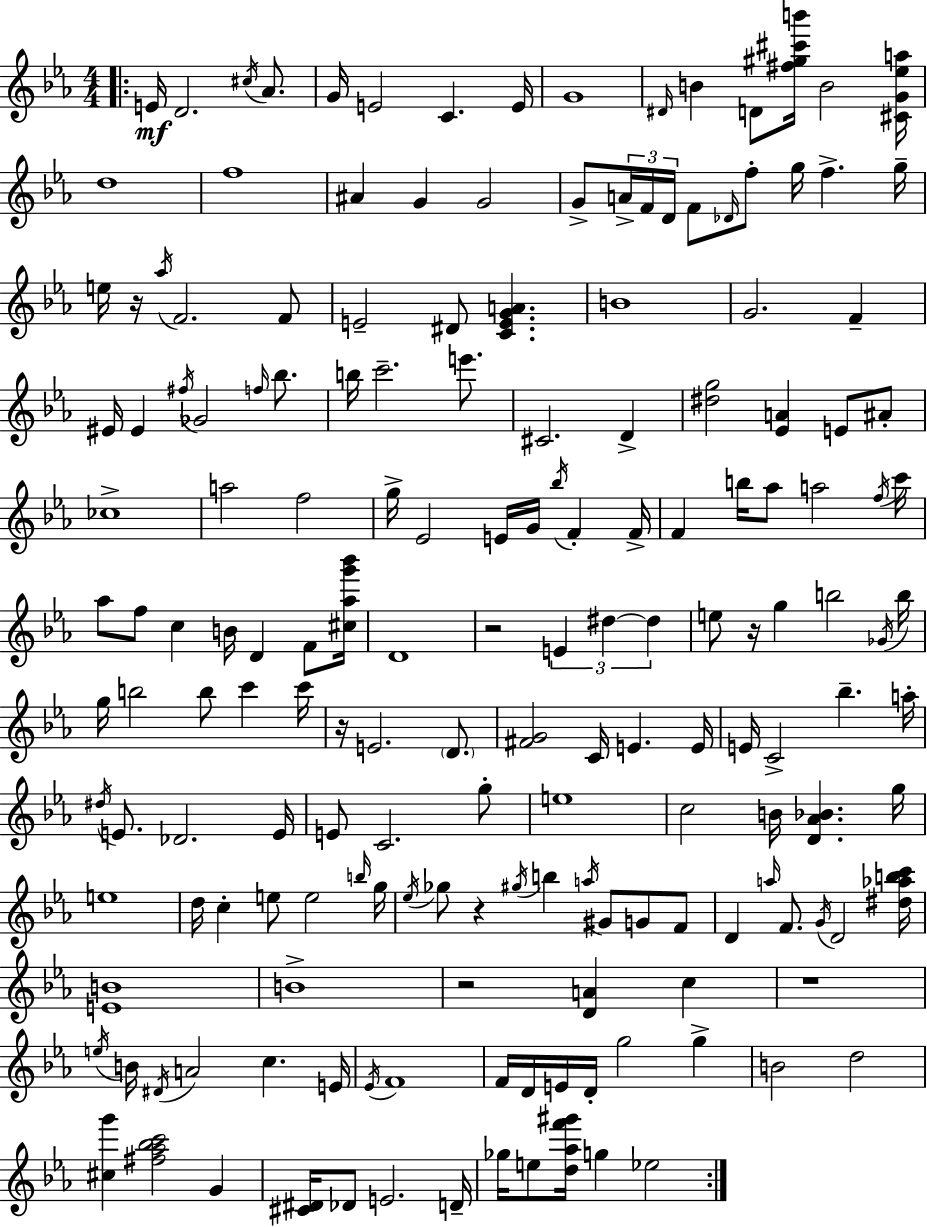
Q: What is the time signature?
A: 4/4